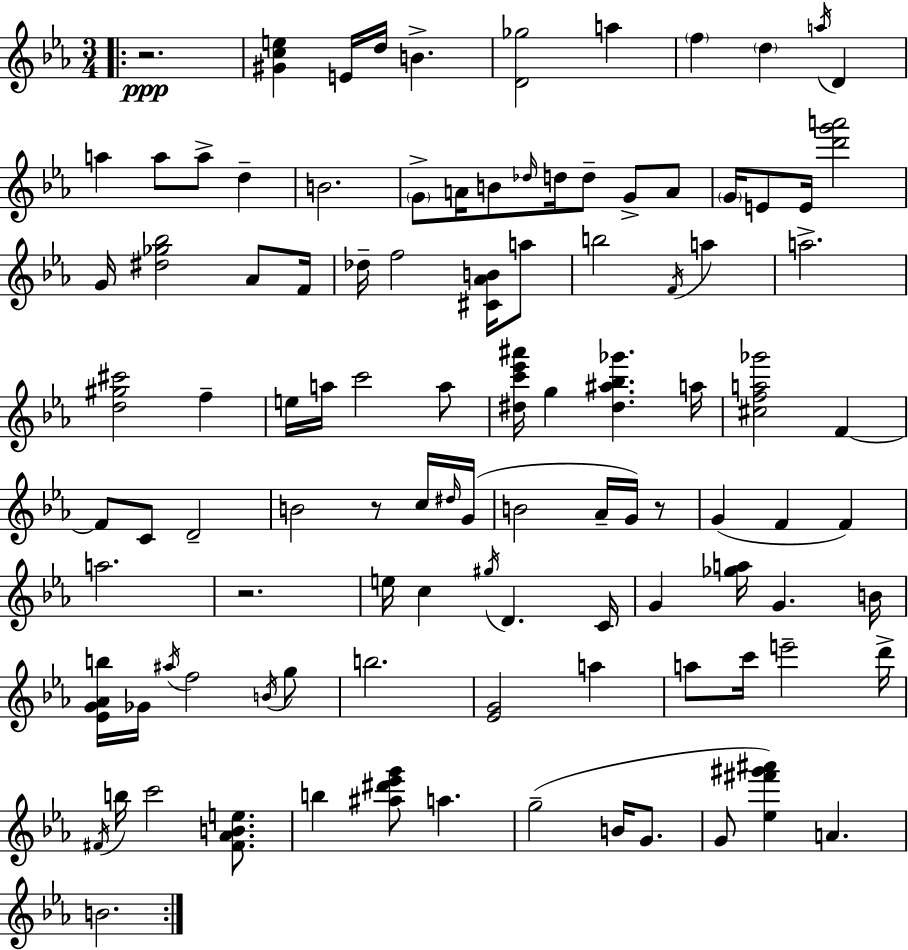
R/h. [G#4,C5,E5]/q E4/s D5/s B4/q. [D4,Gb5]/h A5/q F5/q D5/q {A5/s} D4/q A5/q A5/e A5/e D5/q B4/h. G4/e A4/s B4/e {Db5/s} D5/s D5/e G4/e A4/e G4/s E4/e E4/s [D6,G6,A6]/h G4/s [D#5,Gb5,Bb5]/h Ab4/e F4/s Db5/s F5/h [C#4,Ab4,B4]/s A5/e B5/h {F4/s} A5/q A5/h. [D5,G#5,C#6]/h F5/q E5/s A5/s C6/h A5/e [D#5,C6,Eb6,A#6]/s G5/q [D#5,A#5,Bb5,Gb6]/q. A5/s [C#5,F5,A5,Gb6]/h F4/q F4/e C4/e D4/h B4/h R/e C5/s {D#5/s} G4/s B4/h Ab4/s G4/s R/e G4/q F4/q F4/q A5/h. R/h. E5/s C5/q {G#5/s} D4/q. C4/s G4/q [Gb5,A5]/s G4/q. B4/s [Eb4,G4,Ab4,B5]/s Gb4/s {A#5/s} F5/h {B4/s} G5/e B5/h. [Eb4,G4]/h A5/q A5/e C6/s E6/h D6/s {F#4/s} B5/s C6/h [F#4,Ab4,B4,E5]/e. B5/q [A#5,D#6,Eb6,G6]/e A5/q. G5/h B4/s G4/e. G4/e [Eb5,F#6,G#6,A#6]/q A4/q. B4/h.